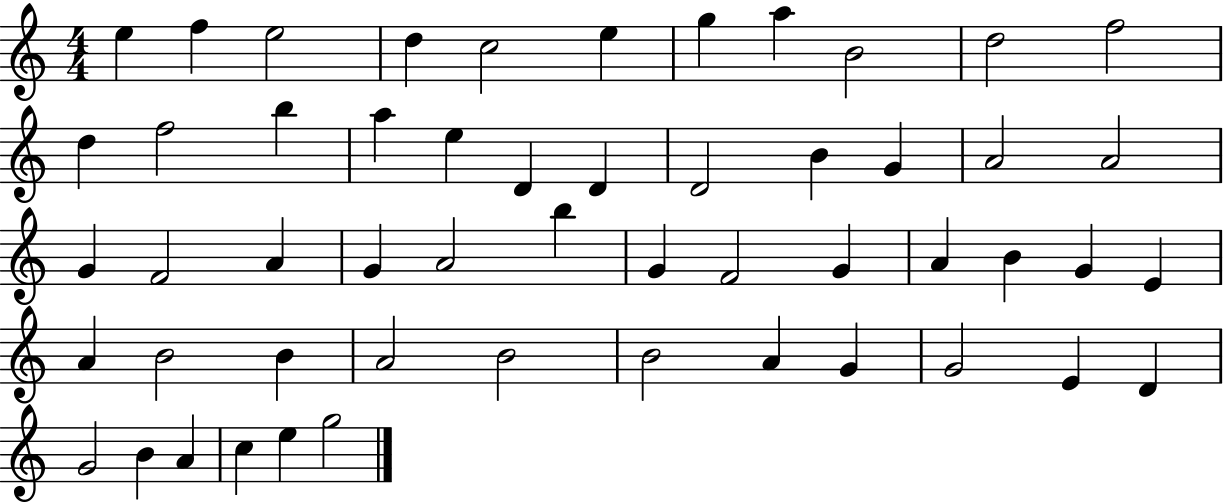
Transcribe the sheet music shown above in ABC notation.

X:1
T:
M:4/4
L:1/8
K:C
e2 f2 e4 | d2 c4 e2 | g2 a2 B4 | d4 f4 |
d2 f4 b2 | a2 e2 D2 D2 | D4 B2 G2 | A4 A4 |
G2 F4 A2 | G2 A4 b2 | G2 F4 G2 | A2 B2 G2 E2 |
A2 B4 B2 | A4 B4 | B4 A2 G2 | G4 E2 D2 |
G4 B2 A2 | c2 e2 g4 |]